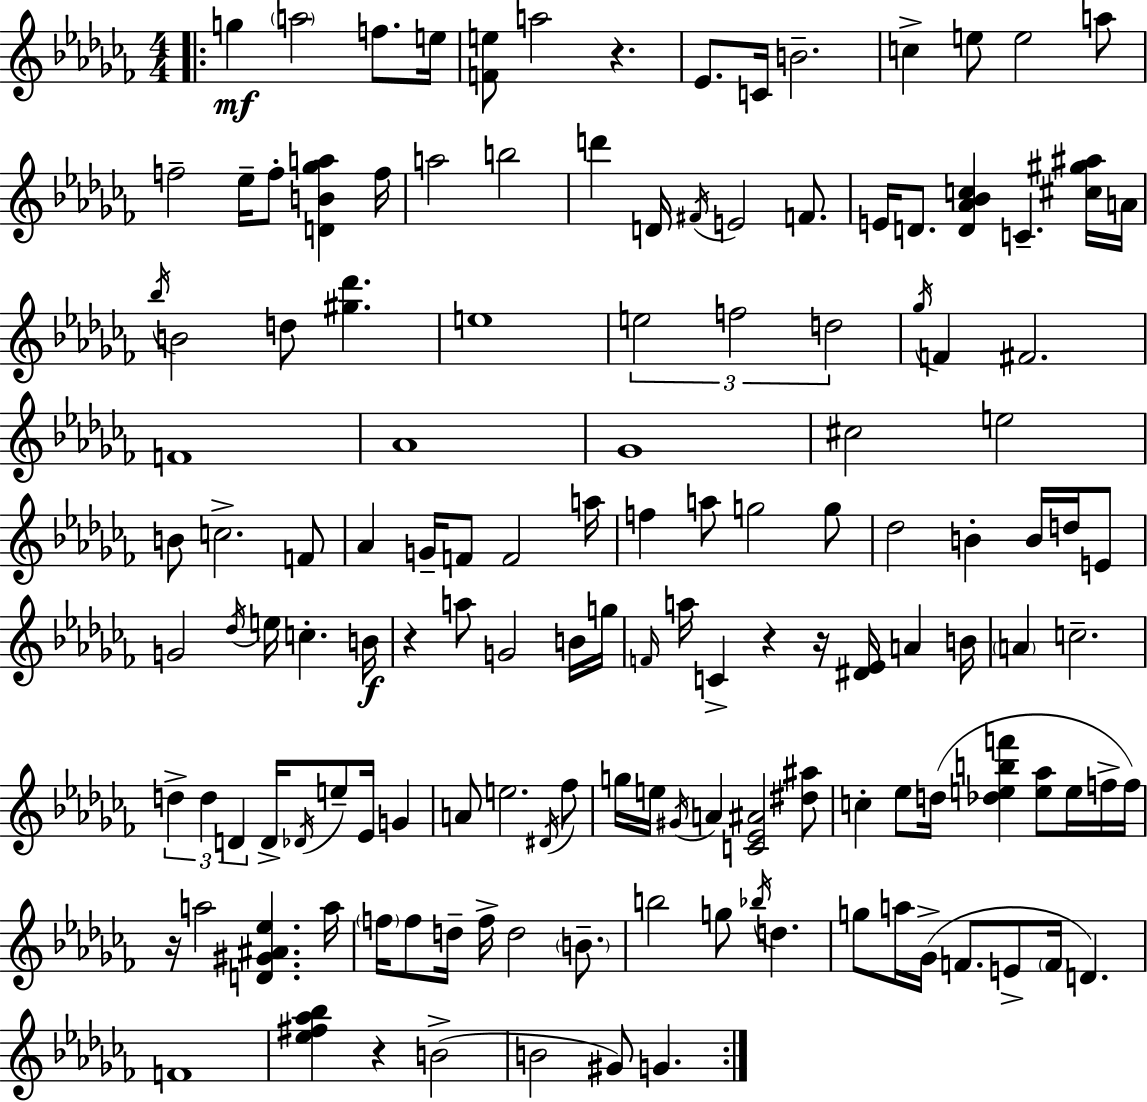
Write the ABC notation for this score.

X:1
T:
M:4/4
L:1/8
K:Abm
|: !mf!=g2 =a4 =f3/2 =e/2 | [=F=e] =a4 z3 | E3/2 =C/2 !tenuto!=B6 | !accent!=c2 =e =e4 =a |
!tenuto!=f4 !tenuto!e/2 .=f [=D=Bg=a]2 =f/2 | =a4 =b4 | =d'2 =D/2 {/^F/2} =E4 =F3/2 | =E/2 =D3/2 [=DAB=c]2 !tenuto!=C3 [^c^g^a]/2 =A/2 |
{/b/2} =B4 =d [^g_d']3 | =e8 | (3=e4 =f4 =d4 | {/g/2} =F2 ^F6 |
=F8 | A8 | G8 | ^c4 =e4 |
=B !accent!=c6 =F | A2 !tenuto!=G/2 =F =F4 =a/2 | =f2 =a =g4 =g | d4 .=B2 =B/2 =d/2 =E |
=G4 {/d/2} =e/2 .=c3 !f!=B/2 | z2 =a =G4 =B/2 =g/2 | {=F/2} =a/2 !accent!=C2 z2 z/2 [^DE]/2 =A2 =B/2 | =A2 !tenuto!=c6 |
(3!accent!=d2 =d2 =D2 !accent!=D/2 {/_D/2} !tenuto!=e _E/2 =G2 | =A =e6 {/^D/2} f | =g/2 =e/2 {/^G/2} =A2 [=C_E^A]4 [^d^a] | .=c2 e (=d/2 [_d=e=b=f']2 [=ea] =e/2 !accent!=f/2 =f/2) |
z/2 =a4 [=D^G^Ae]3 =a/2 | =f/2 =f !tenuto!=d/2 !accent!=f/2 =d4 !tenuto!=B3/2 | =b4 =g {/_b/2} =d3 | =g =a/2 (!accent!_G/2 =F3/2 !accent!=E =F/2 =D3) |
=F8 | [e^fab]2 z2 (!accent!=B4 | =B4 ^G) =G3 :|